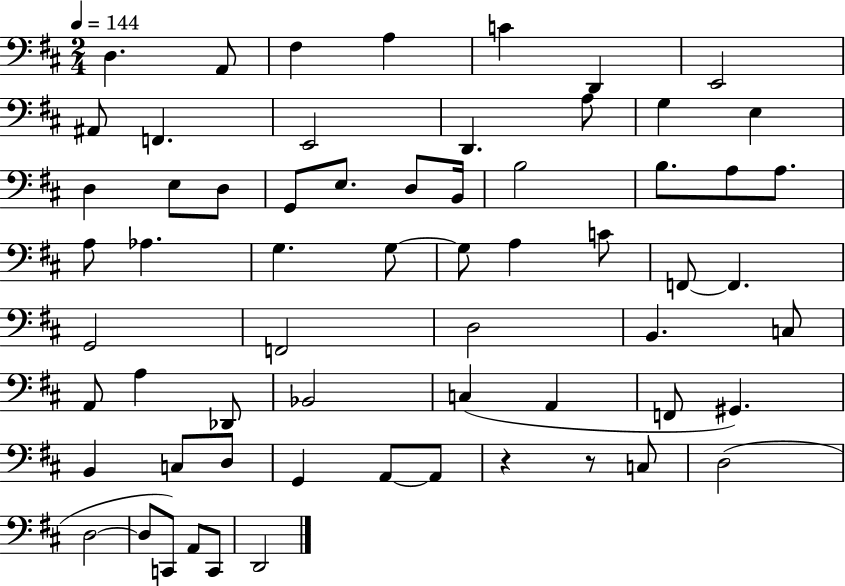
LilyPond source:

{
  \clef bass
  \numericTimeSignature
  \time 2/4
  \key d \major
  \tempo 4 = 144
  d4. a,8 | fis4 a4 | c'4 d,4 | e,2 | \break ais,8 f,4. | e,2 | d,4. a8 | g4 e4 | \break d4 e8 d8 | g,8 e8. d8 b,16 | b2 | b8. a8 a8. | \break a8 aes4. | g4. g8~ | g8 a4 c'8 | f,8~ f,4. | \break g,2 | f,2 | d2 | b,4. c8 | \break a,8 a4 des,8 | bes,2 | c4( a,4 | f,8 gis,4.) | \break b,4 c8 d8 | g,4 a,8~ a,8 | r4 r8 c8 | d2( | \break d2~ | d8 c,8) a,8 c,8 | d,2 | \bar "|."
}